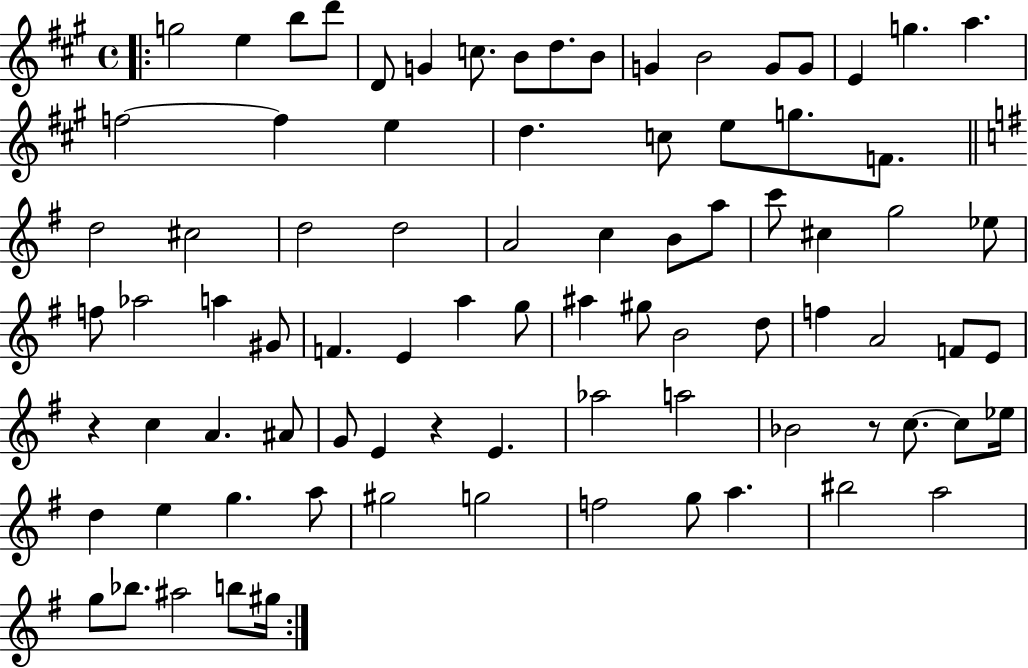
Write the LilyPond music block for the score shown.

{
  \clef treble
  \time 4/4
  \defaultTimeSignature
  \key a \major
  \repeat volta 2 { \bar ".|:" g''2 e''4 b''8 d'''8 | d'8 g'4 c''8. b'8 d''8. b'8 | g'4 b'2 g'8 g'8 | e'4 g''4. a''4. | \break f''2~ f''4 e''4 | d''4. c''8 e''8 g''8. f'8. | \bar "||" \break \key g \major d''2 cis''2 | d''2 d''2 | a'2 c''4 b'8 a''8 | c'''8 cis''4 g''2 ees''8 | \break f''8 aes''2 a''4 gis'8 | f'4. e'4 a''4 g''8 | ais''4 gis''8 b'2 d''8 | f''4 a'2 f'8 e'8 | \break r4 c''4 a'4. ais'8 | g'8 e'4 r4 e'4. | aes''2 a''2 | bes'2 r8 c''8.~ c''8 ees''16 | \break d''4 e''4 g''4. a''8 | gis''2 g''2 | f''2 g''8 a''4. | bis''2 a''2 | \break g''8 bes''8. ais''2 b''8 gis''16 | }
}